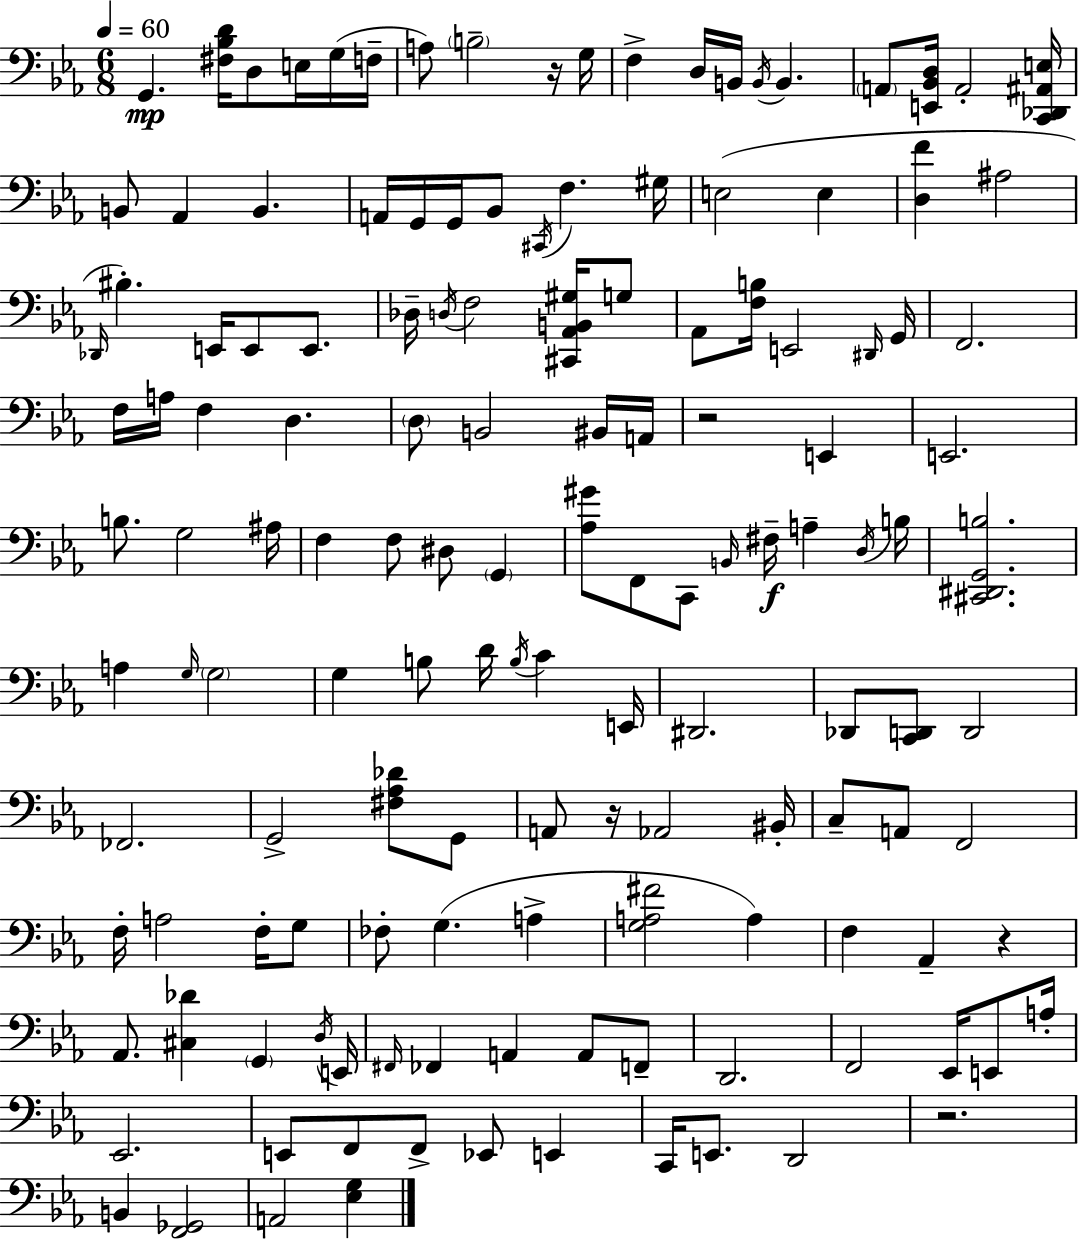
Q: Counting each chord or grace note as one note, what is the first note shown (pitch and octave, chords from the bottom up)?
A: G2